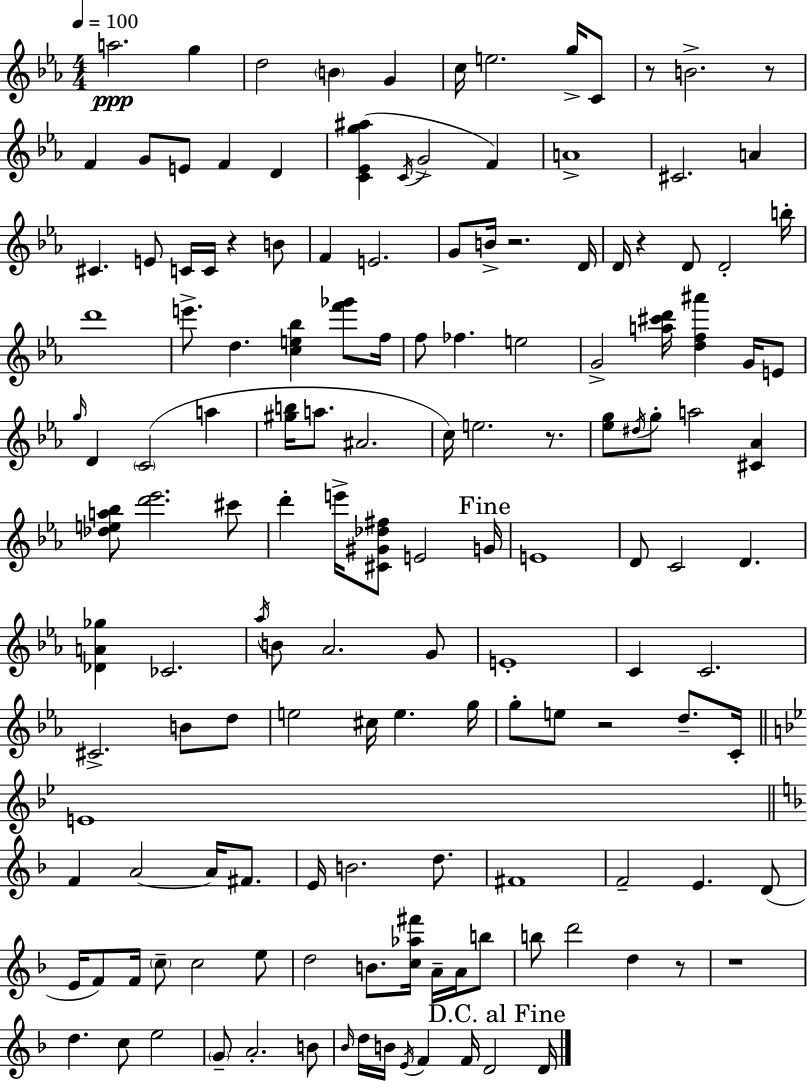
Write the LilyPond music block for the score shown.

{
  \clef treble
  \numericTimeSignature
  \time 4/4
  \key ees \major
  \tempo 4 = 100
  a''2.\ppp g''4 | d''2 \parenthesize b'4 g'4 | c''16 e''2. g''16-> c'8 | r8 b'2.-> r8 | \break f'4 g'8 e'8 f'4 d'4 | <c' ees' g'' ais''>4( \acciaccatura { c'16 } g'2-> f'4) | a'1-> | cis'2. a'4 | \break cis'4. e'8 c'16 c'16 r4 b'8 | f'4 e'2. | g'8 b'16-> r2. d'16 | d'16 r4 d'8 d'2-. b''16-. | \break d'''1 | e'''8.-> d''4. <c'' e'' bes''>4 <f''' ges'''>8 f''16 | f''8 fes''4. e''2 | g'2-> <a'' cis''' d'''>16 <d'' f'' ais'''>4 g'16 e'8 | \break \grace { g''16 } d'4 \parenthesize c'2( a''4 | <gis'' b''>16 a''8. ais'2. | c''16) e''2. r8. | <ees'' g''>8 \acciaccatura { dis''16 } g''8-. a''2 <cis' aes'>4 | \break <des'' e'' a'' bes''>8 <d''' ees'''>2. cis'''8 | d'''4-. e'''16-> <cis' gis' des'' fis''>8 e'2 g'16 | \once \override Score.RehearsalMark.break-visibility = #begin-of-line-invisible \once \override Score.RehearsalMark.self-alignment-X = #RIGHT \mark "Fine" e'1 | d'8 c'2 d'4. | \break <des' a' ges''>4 ces'2. | \acciaccatura { aes''16 } b'8 aes'2. g'8 | e'1-. | c'4 c'2. | \break cis'2.-> b'8 d''8 | e''2 cis''16 e''4. g''16 | g''8-. e''8 r2 d''8.-- c'16-. | \bar "||" \break \key g \minor e'1 | \bar "||" \break \key d \minor f'4 a'2~ a'16 fis'8. | e'16 b'2. d''8. | fis'1 | f'2-- e'4. d'8( | \break e'16 f'8) f'16 \parenthesize c''8-- c''2 e''8 | d''2 b'8. <c'' aes'' fis'''>16 a'16-- a'16 b''8 | b''8 d'''2 d''4 r8 | r1 | \break d''4. c''8 e''2 | \parenthesize g'8-- a'2.-. b'8 | \grace { bes'16 } d''16 b'16 \acciaccatura { e'16 } f'4 f'16 d'2 d'16 | \once \override Score.RehearsalMark.break-visibility = #begin-of-line-invisible \once \override Score.RehearsalMark.self-alignment-X = #RIGHT \mark "D.C. al Fine" \bar "|."
}